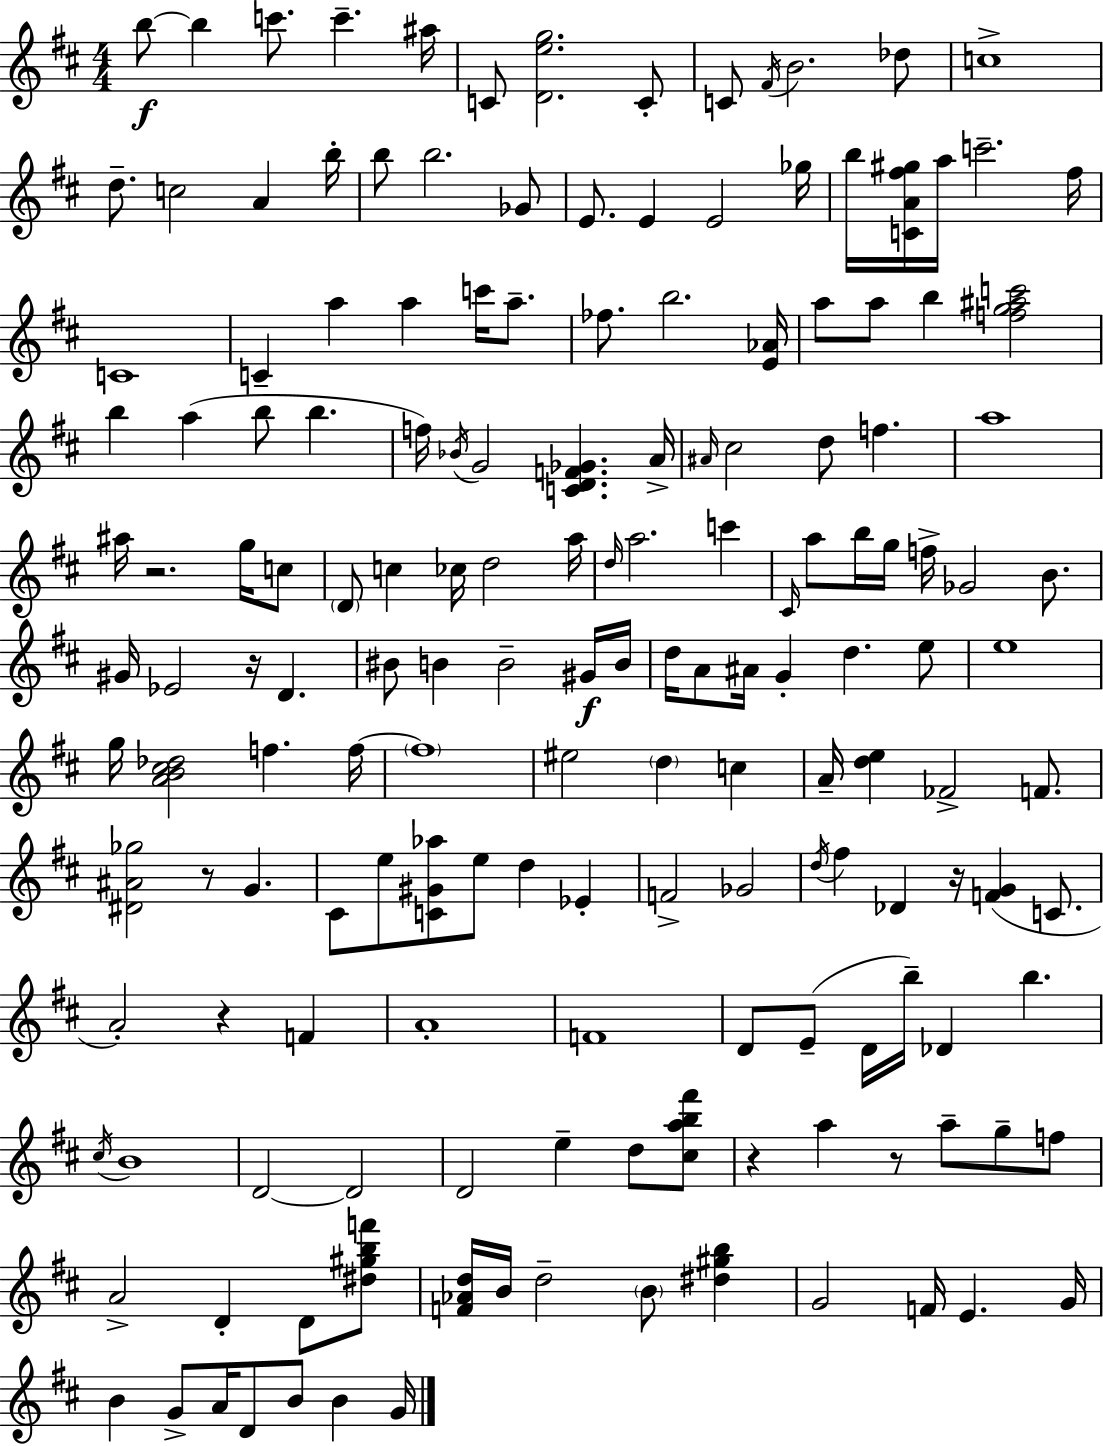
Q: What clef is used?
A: treble